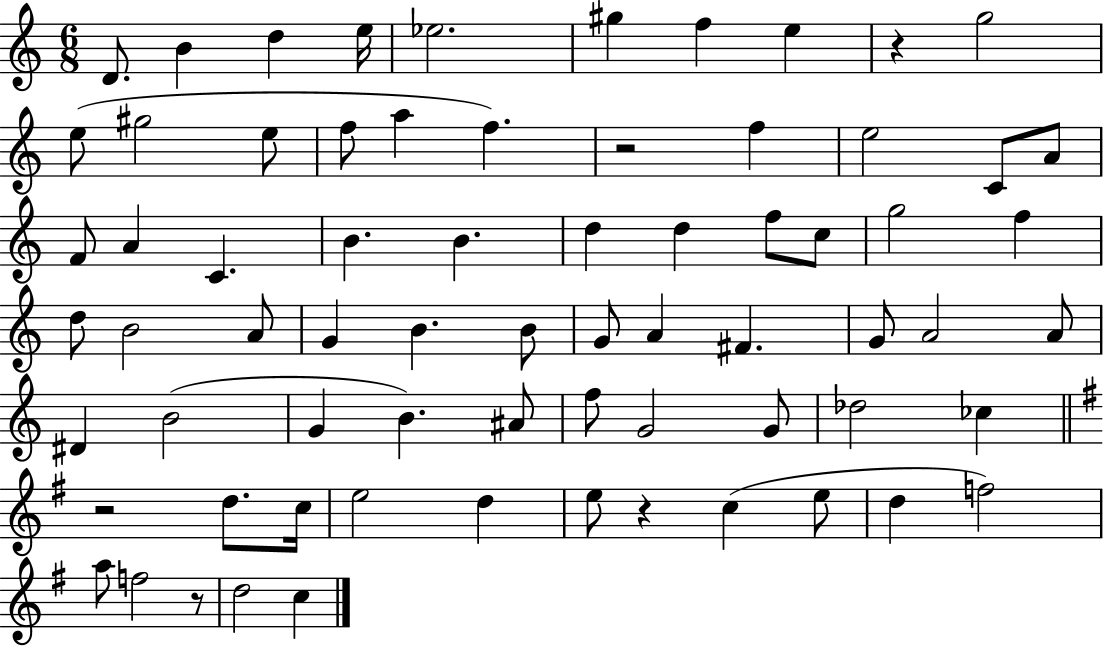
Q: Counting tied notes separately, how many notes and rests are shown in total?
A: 70